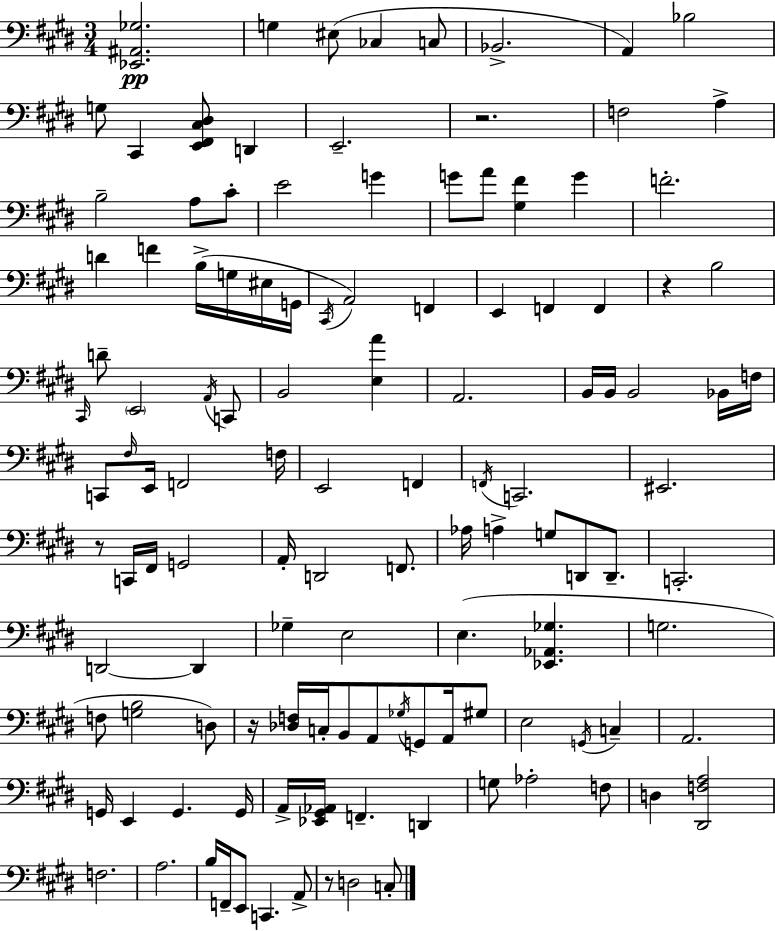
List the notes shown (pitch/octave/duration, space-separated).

[Eb2,A#2,Gb3]/h. G3/q E#3/e Cb3/q C3/e Bb2/h. A2/q Bb3/h G3/e C#2/q [E2,F#2,C#3,D#3]/e D2/q E2/h. R/h. F3/h A3/q B3/h A3/e C#4/e E4/h G4/q G4/e A4/e [G#3,F#4]/q G4/q F4/h. D4/q F4/q B3/s G3/s E#3/s G2/s {C#2/s} A2/h F2/q E2/q F2/q F2/q R/q B3/h {C#2/s} D4/e E2/h {A2/s} C2/e B2/h [E3,A4]/q A2/h. B2/s B2/s B2/h Bb2/s F3/s C2/e {F#3/s} E2/s F2/h F3/s E2/h F2/q {F2/s} C2/h. E#2/h. R/e C2/s F#2/s G2/h A2/s D2/h F2/e. Ab3/s A3/q G3/e D2/e D2/e. C2/h. D2/h D2/q Gb3/q E3/h E3/q. [Eb2,Ab2,Gb3]/q. G3/h. F3/e [G3,B3]/h D3/e R/s [Db3,F3]/s C3/s B2/e A2/e {Gb3/s} G2/e A2/s G#3/e E3/h {G2/s} C3/q A2/h. G2/s E2/q G2/q. G2/s A2/s [Eb2,G#2,Ab2]/s F2/q. D2/q G3/e Ab3/h F3/e D3/q [D#2,F3,A3]/h F3/h. A3/h. B3/s F2/s E2/e C2/q. A2/e R/e D3/h C3/e